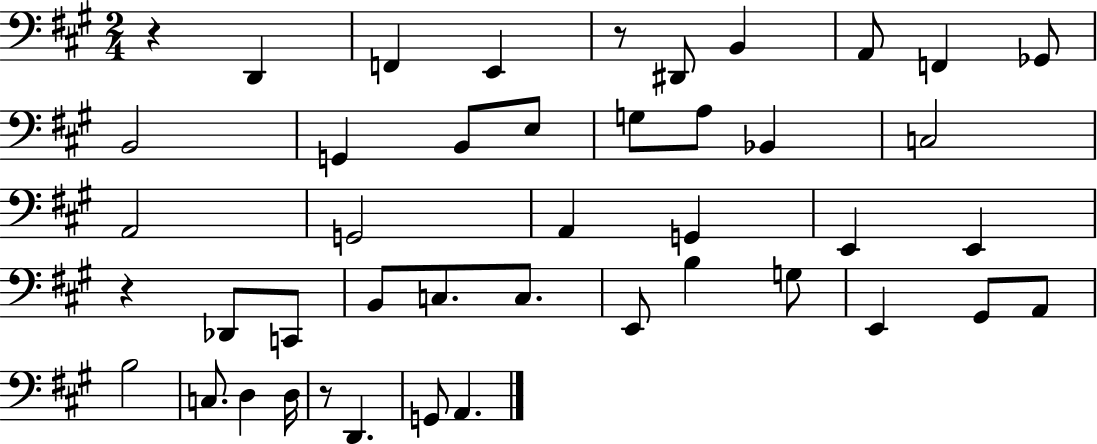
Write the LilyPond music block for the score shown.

{
  \clef bass
  \numericTimeSignature
  \time 2/4
  \key a \major
  r4 d,4 | f,4 e,4 | r8 dis,8 b,4 | a,8 f,4 ges,8 | \break b,2 | g,4 b,8 e8 | g8 a8 bes,4 | c2 | \break a,2 | g,2 | a,4 g,4 | e,4 e,4 | \break r4 des,8 c,8 | b,8 c8. c8. | e,8 b4 g8 | e,4 gis,8 a,8 | \break b2 | c8. d4 d16 | r8 d,4. | g,8 a,4. | \break \bar "|."
}